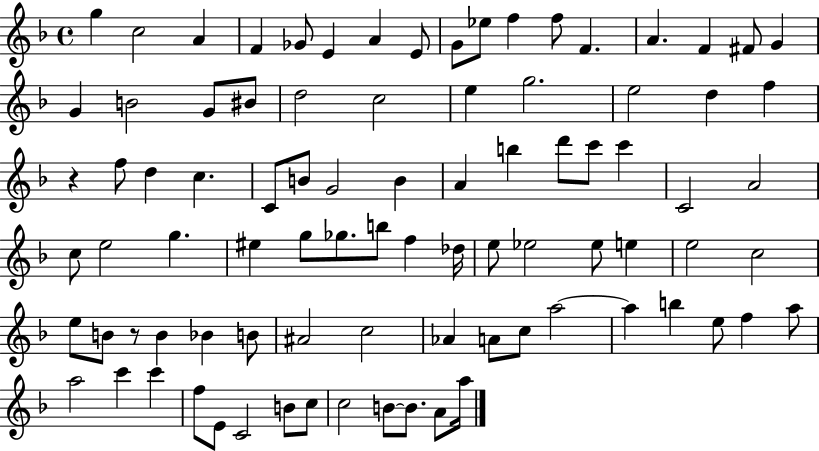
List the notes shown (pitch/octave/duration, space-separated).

G5/q C5/h A4/q F4/q Gb4/e E4/q A4/q E4/e G4/e Eb5/e F5/q F5/e F4/q. A4/q. F4/q F#4/e G4/q G4/q B4/h G4/e B#4/e D5/h C5/h E5/q G5/h. E5/h D5/q F5/q R/q F5/e D5/q C5/q. C4/e B4/e G4/h B4/q A4/q B5/q D6/e C6/e C6/q C4/h A4/h C5/e E5/h G5/q. E#5/q G5/e Gb5/e. B5/e F5/q Db5/s E5/e Eb5/h Eb5/e E5/q E5/h C5/h E5/e B4/e R/e B4/q Bb4/q B4/e A#4/h C5/h Ab4/q A4/e C5/e A5/h A5/q B5/q E5/e F5/q A5/e A5/h C6/q C6/q F5/e E4/e C4/h B4/e C5/e C5/h B4/e B4/e. A4/e A5/s